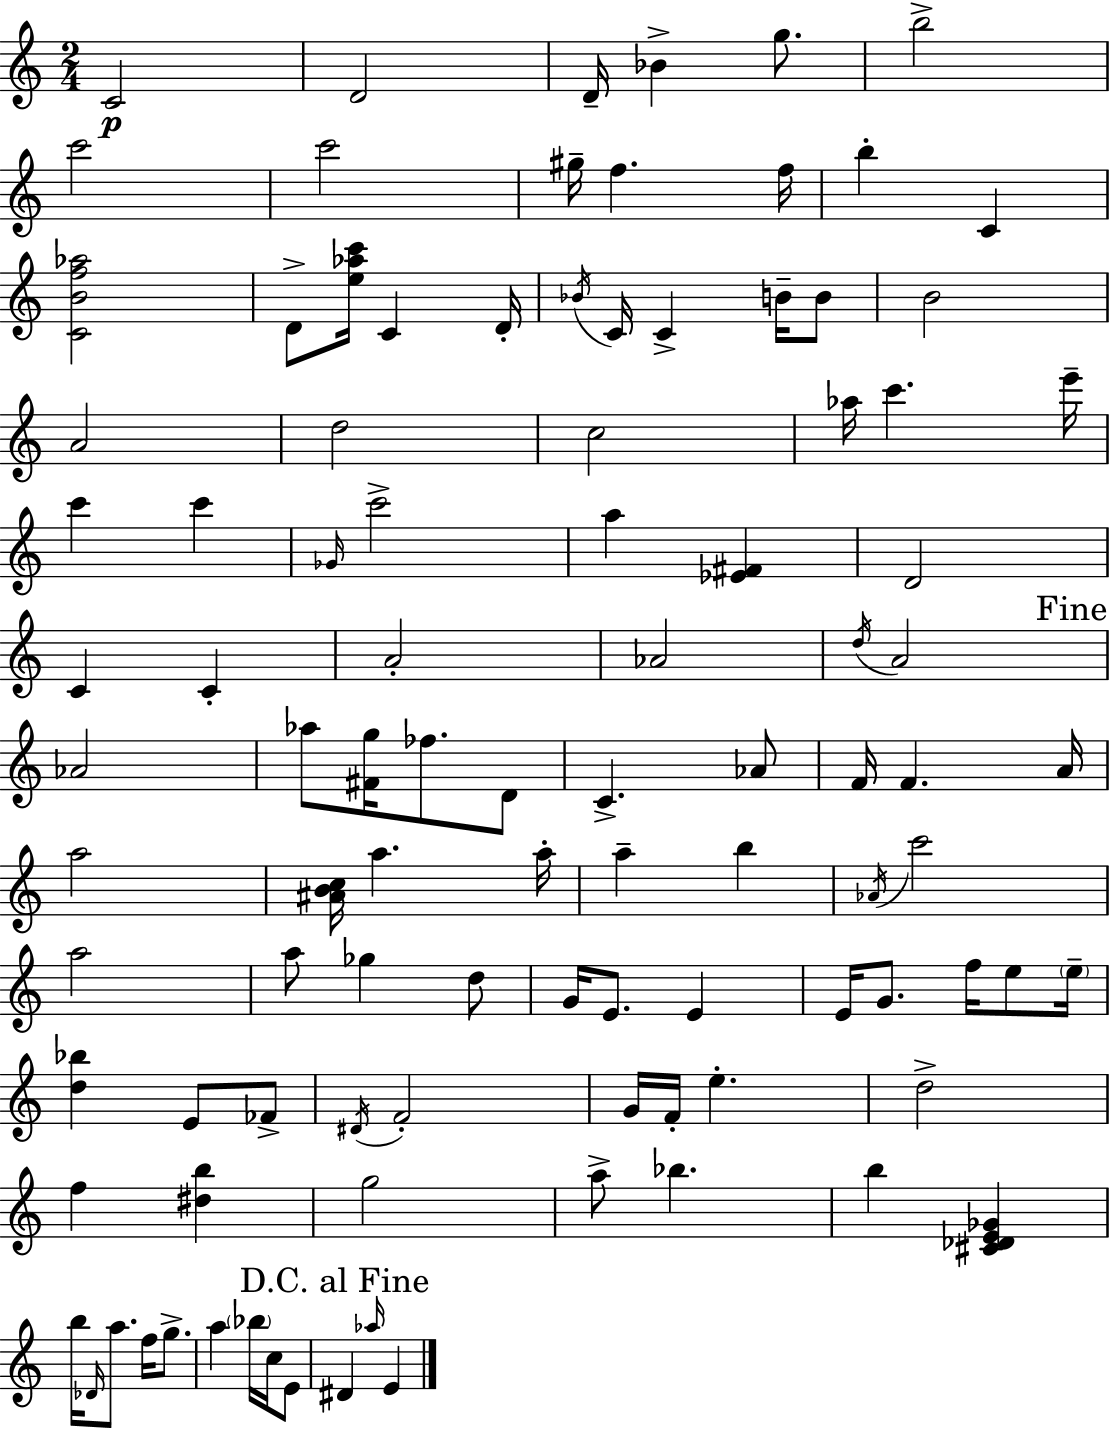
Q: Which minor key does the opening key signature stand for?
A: A minor